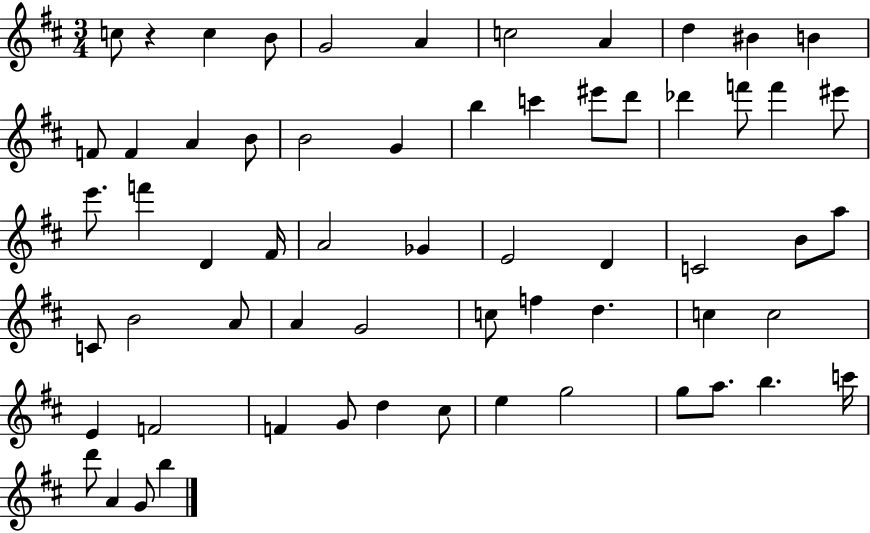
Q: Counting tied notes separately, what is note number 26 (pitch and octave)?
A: F6